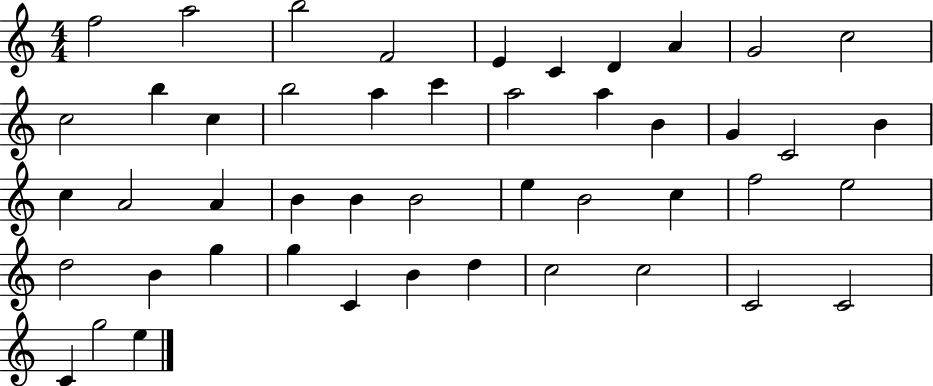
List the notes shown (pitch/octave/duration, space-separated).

F5/h A5/h B5/h F4/h E4/q C4/q D4/q A4/q G4/h C5/h C5/h B5/q C5/q B5/h A5/q C6/q A5/h A5/q B4/q G4/q C4/h B4/q C5/q A4/h A4/q B4/q B4/q B4/h E5/q B4/h C5/q F5/h E5/h D5/h B4/q G5/q G5/q C4/q B4/q D5/q C5/h C5/h C4/h C4/h C4/q G5/h E5/q